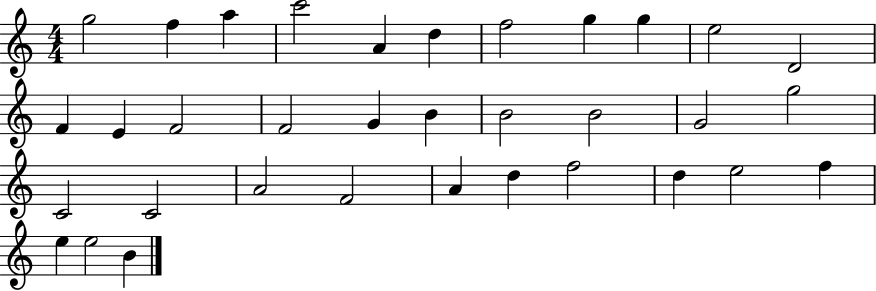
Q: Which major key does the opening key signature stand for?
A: C major